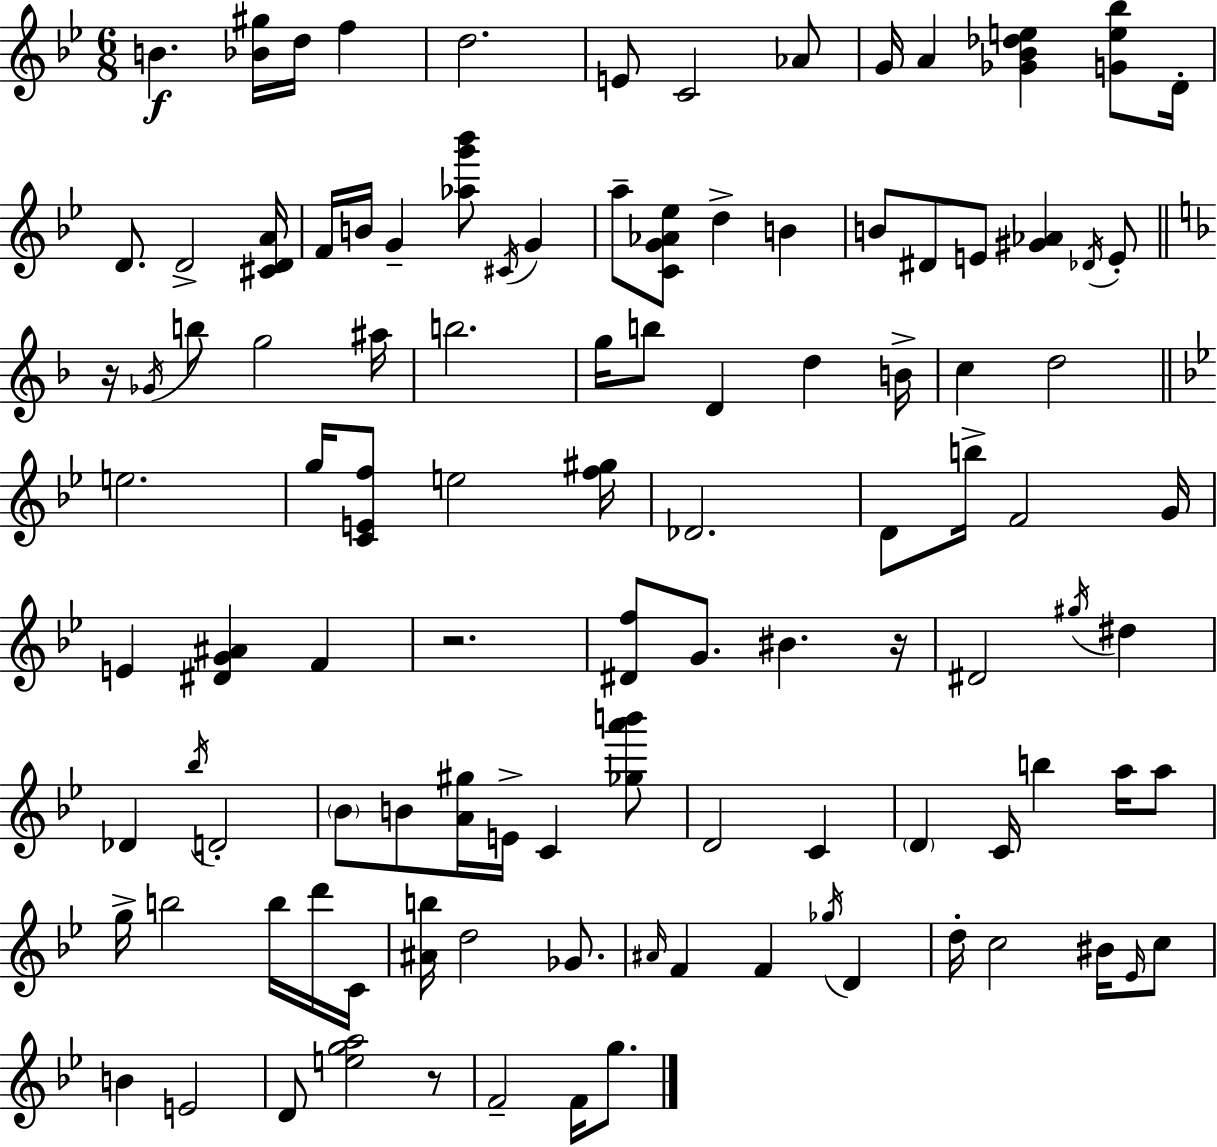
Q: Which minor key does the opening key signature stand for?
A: G minor